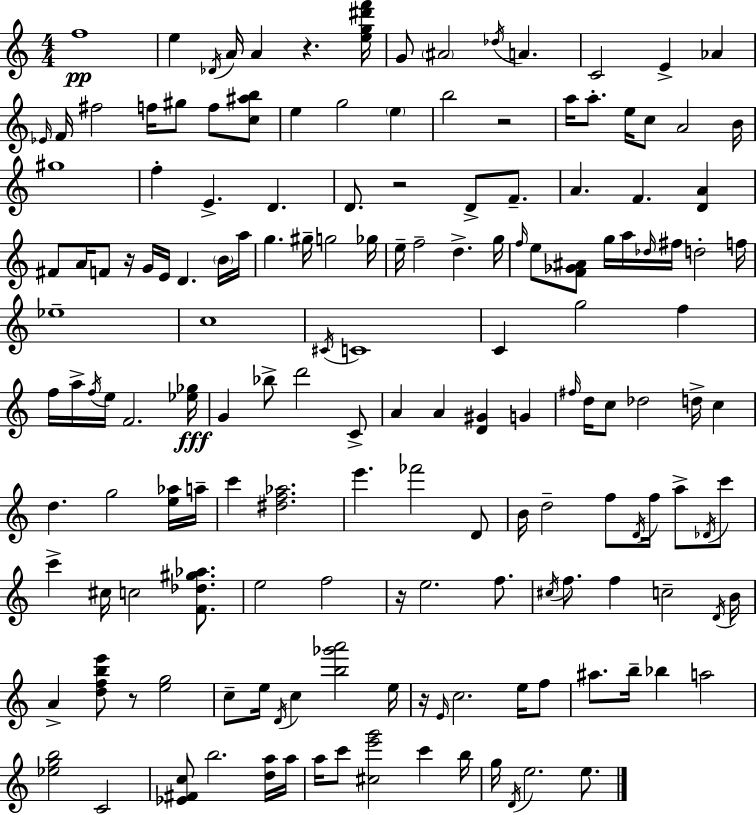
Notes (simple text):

F5/w E5/q {Db4/s} A4/s A4/q R/q. [E5,G5,D#6,F6]/s G4/e A#4/h {Db5/s} A4/q. C4/h E4/q Ab4/q {Eb4/s} F4/s F#5/h F5/s G#5/e F5/e [C5,A#5,B5]/e E5/q G5/h E5/q B5/h R/h A5/s A5/e. E5/s C5/e A4/h B4/s G#5/w F5/q E4/q. D4/q. D4/e. R/h D4/e F4/e. A4/q. F4/q. [D4,A4]/q F#4/e A4/s F4/e R/s G4/s E4/s D4/q. B4/s A5/s G5/q. G#5/s G5/h Gb5/s E5/s F5/h D5/q. G5/s {F5/s} E5/e [F4,Gb4,A#4]/e G5/s A5/s {Db5/s} F#5/s D5/h F5/s Eb5/w C5/w {C#4/s} C4/w C4/q G5/h F5/q F5/s A5/s {F5/s} E5/s F4/h. [Eb5,Gb5]/s G4/q Bb5/e D6/h C4/e A4/q A4/q [D4,G#4]/q G4/q {F#5/s} D5/s C5/e Db5/h D5/s C5/q D5/q. G5/h [E5,Ab5]/s A5/s C6/q [D#5,F5,Ab5]/h. E6/q. Fb6/h D4/e B4/s D5/h F5/e {D4/s} F5/s A5/e {Db4/s} C6/e C6/q C#5/s C5/h [F4,Db5,G#5,Ab5]/e. E5/h F5/h R/s E5/h. F5/e. {C#5/s} F5/e. F5/q C5/h {D4/s} B4/s A4/q [D5,F5,B5,E6]/e R/e [E5,G5]/h C5/e E5/s {D4/s} C5/q [B5,Gb6,A6]/h E5/s R/s {E4/s} C5/h. E5/s F5/e A#5/e. B5/s Bb5/q A5/h [Eb5,G5,B5]/h C4/h [Eb4,F#4,C5]/e B5/h. [D5,A5]/s A5/s A5/s C6/e [C#5,E6,G6]/h C6/q B5/s G5/s {D4/s} E5/h. E5/e.